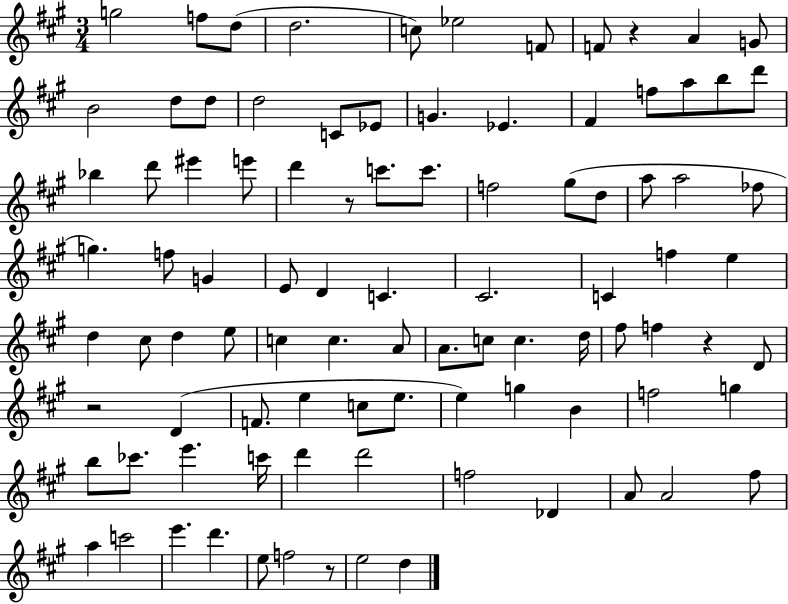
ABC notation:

X:1
T:
M:3/4
L:1/8
K:A
=g4 =f (d | d6 | =c) _e4 =F | =F z2 A2 =G |
B4 d d | d4 =C _E | =G3 _E3 | F2 =f a b d' |
_b2 d' ^e'2 =e' | d'2 z =c'3/2 =c'3/2 | =f4 (g d | a a4 _f |
=g3) =f =G2 | E D2 =C3 | C6 | =C2 =f2 e2 |
d2 c d2 e | =c2 =c3 A | A3/2 =c =c3 d/2 | f =f2 z2 D |
z4 (D2 | =F3/2 e2 =c e3/2 | e2) =g2 B2 | =f4 =g2 |
b _c'3/2 e'3 =c'/2 | d'2 d'4 | =f4 _D2 | A A4 f |
a2 =c'4 | e'3 d'3 | e =f4 z | e4 d2 |]